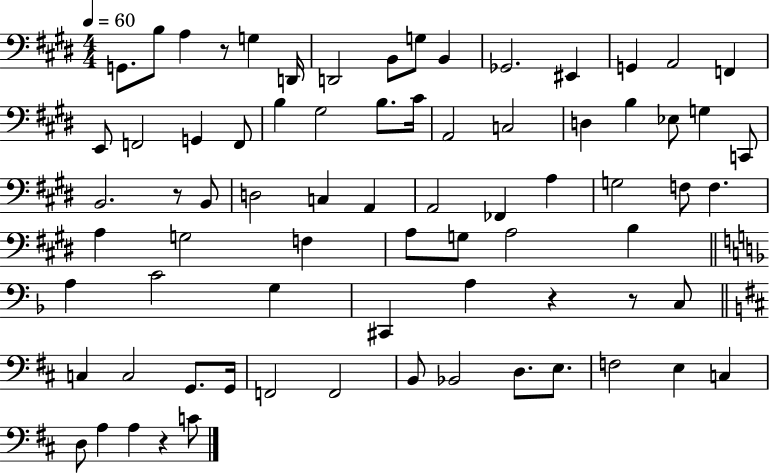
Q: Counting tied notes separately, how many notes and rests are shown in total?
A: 75